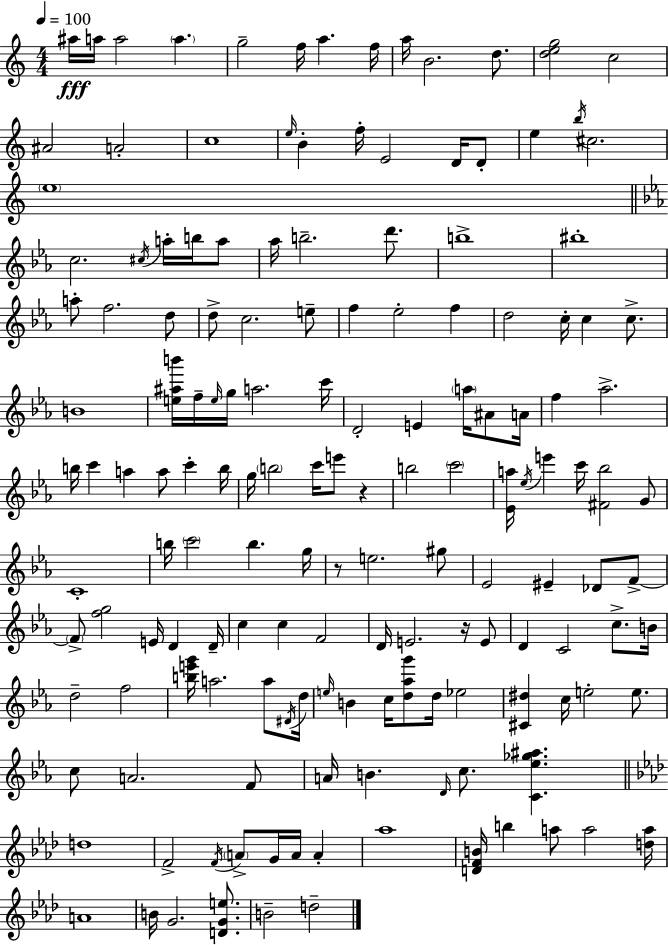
{
  \clef treble
  \numericTimeSignature
  \time 4/4
  \key a \minor
  \tempo 4 = 100
  ais''16\fff a''16 a''2 \parenthesize a''4. | g''2-- f''16 a''4. f''16 | a''16 b'2. d''8. | <d'' e'' g''>2 c''2 | \break ais'2 a'2-. | c''1 | \grace { e''16 } b'4-. f''16-. e'2 d'16 d'8-. | e''4 \acciaccatura { b''16 } cis''2. | \break \parenthesize e''1 | \bar "||" \break \key ees \major c''2. \acciaccatura { cis''16 } a''16-. b''16 a''8 | aes''16 b''2.-- d'''8. | b''1-> | bis''1-. | \break a''8-. f''2. d''8 | d''8-> c''2. e''8-- | f''4 ees''2-. f''4 | d''2 c''16-. c''4 c''8.-> | \break b'1 | <e'' ais'' b'''>16 f''16-- \grace { e''16 } g''16 a''2. c'''16 | d'2-. e'4 \parenthesize a''16 ais'8 a'16 | f''4 aes''2.-> | \break b''16 c'''4 a''4 a''8 c'''4-. b''16 | g''16 \parenthesize b''2 c'''16 e'''8 r4 | b''2 \parenthesize c'''2 | <ees' a''>16 \acciaccatura { ees''16 } e'''4 c'''16 <fis' bes''>2 g'8 | \break c'1-. | b''16 \parenthesize c'''2 b''4. g''16 | r8 e''2. gis''8 | ees'2 eis'4-- des'8 f'8->~ | \break \parenthesize f'8-> <f'' g''>2 e'16 d'4 d'16-- | c''4 c''4 f'2 | d'16 e'2. r16 e'8 | d'4 c'2 c''8.-> b'16 | \break d''2-- f''2 | <b'' e''' g'''>16 a''2. a''8 \acciaccatura { dis'16 } d''16 | \grace { e''16 } b'4 c''16 <d'' aes'' g'''>8 d''16 ees''2 | <cis' dis''>4 c''16 e''2-. e''8. | \break c''8 a'2. f'8 | a'16 b'4. \grace { d'16 } c''8. <c' ees'' ges'' ais''>4. | \bar "||" \break \key f \minor d''1 | f'2-> \acciaccatura { f'16 } \parenthesize a'8-> g'16 a'16 a'4-. | aes''1 | <d' f' b'>16 b''4 a''8 a''2 <d'' a''>16 | \break a'1 | b'16 g'2. <d' g' e''>8. | b'2-- d''2-- | \bar "|."
}